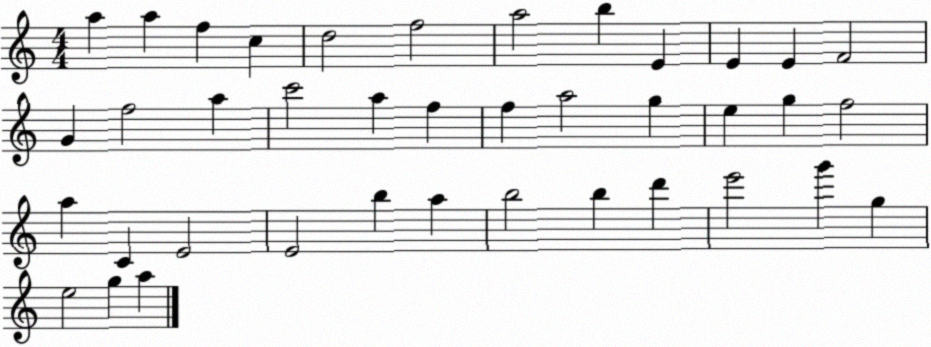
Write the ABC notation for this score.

X:1
T:
M:4/4
L:1/8
K:C
a2 a2 f2 c2 | d4 f4 | a4 b2 E2 | E2 E2 F4 |
G2 f4 a2 | c'4 a2 f2 | f2 a4 g2 | e2 g2 f4 |
a2 C2 E4 | E4 b2 a2 | b4 b2 d'2 | e'4 g'2 g2 |
e4 g2 a2 |]